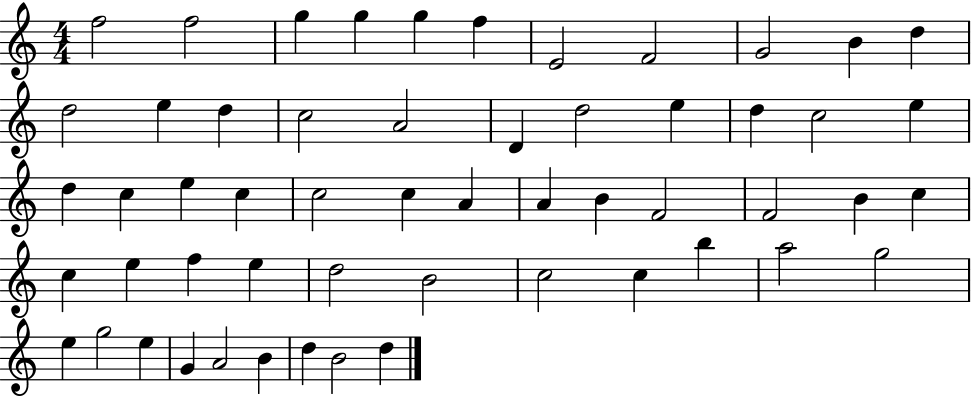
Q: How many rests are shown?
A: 0